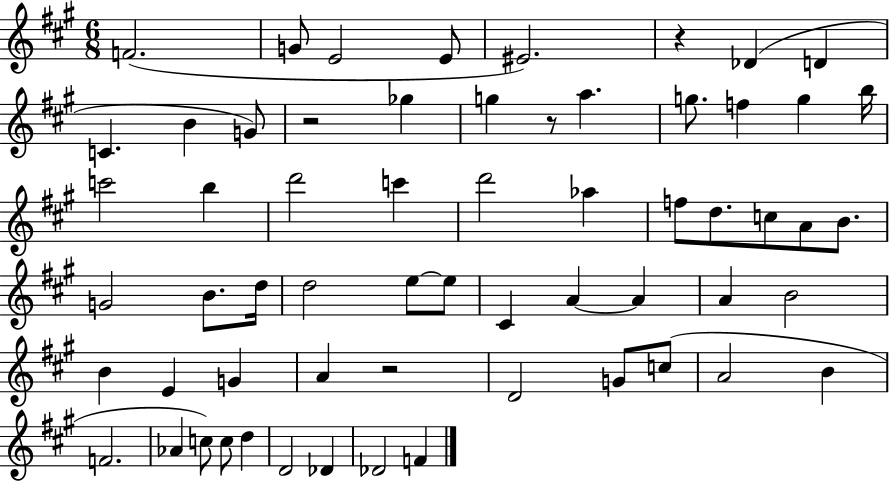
F4/h. G4/e E4/h E4/e E#4/h. R/q Db4/q D4/q C4/q. B4/q G4/e R/h Gb5/q G5/q R/e A5/q. G5/e. F5/q G5/q B5/s C6/h B5/q D6/h C6/q D6/h Ab5/q F5/e D5/e. C5/e A4/e B4/e. G4/h B4/e. D5/s D5/h E5/e E5/e C#4/q A4/q A4/q A4/q B4/h B4/q E4/q G4/q A4/q R/h D4/h G4/e C5/e A4/h B4/q F4/h. Ab4/q C5/e C5/e D5/q D4/h Db4/q Db4/h F4/q